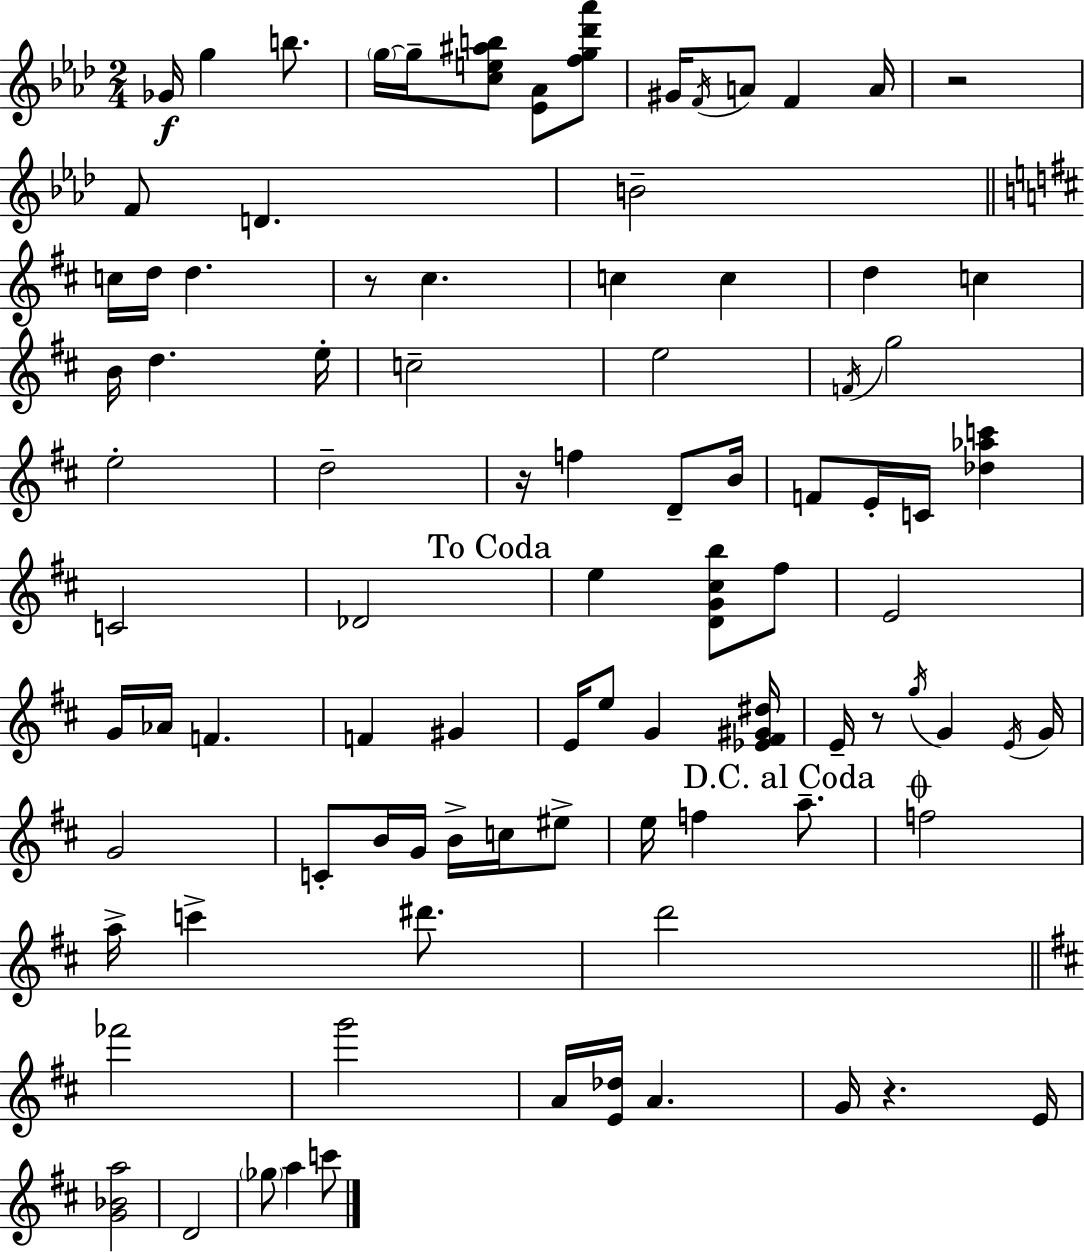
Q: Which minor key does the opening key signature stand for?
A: F minor